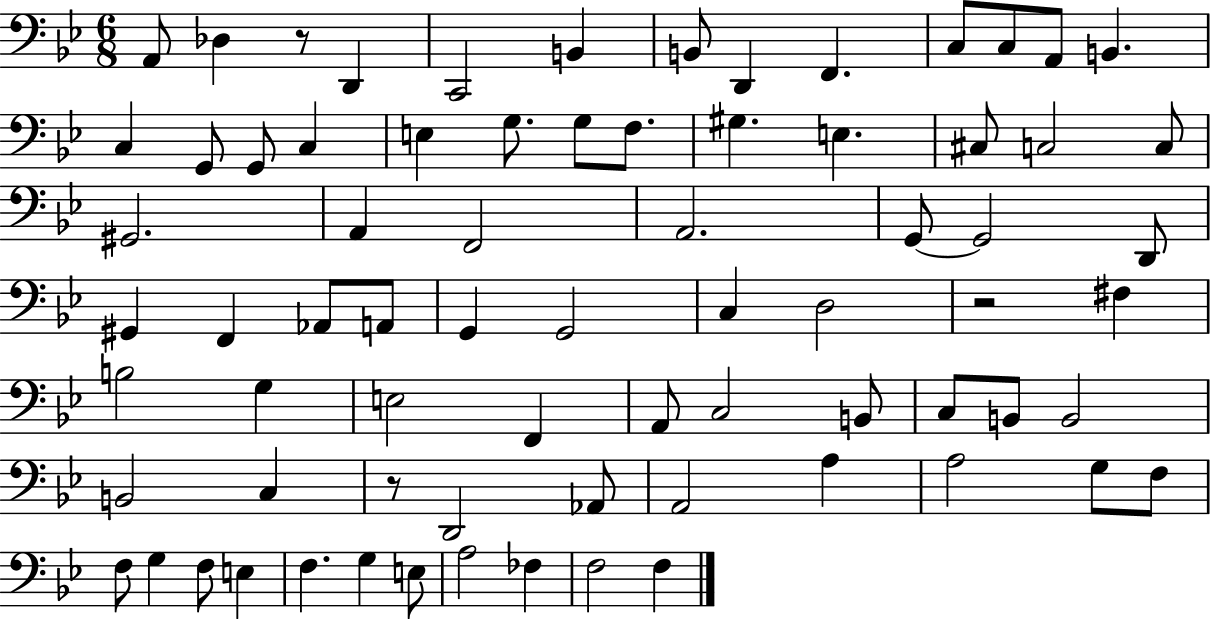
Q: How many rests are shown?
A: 3